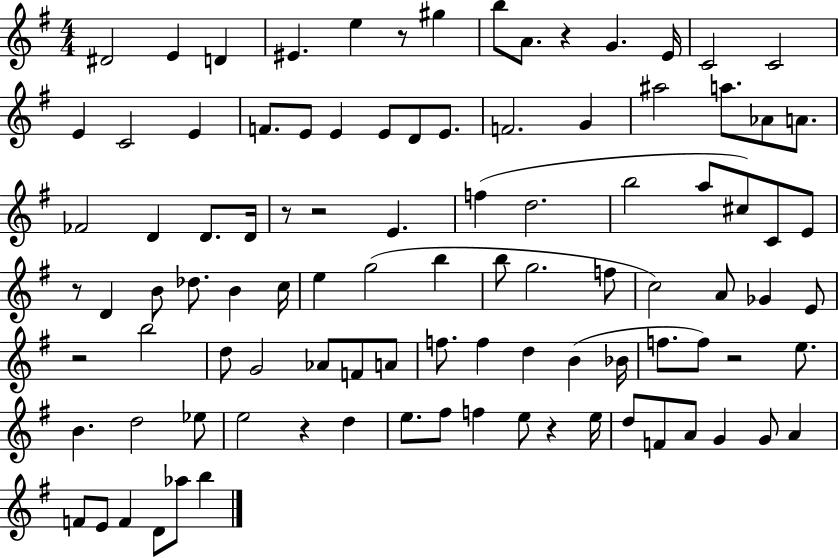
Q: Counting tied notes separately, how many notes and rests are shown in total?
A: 99